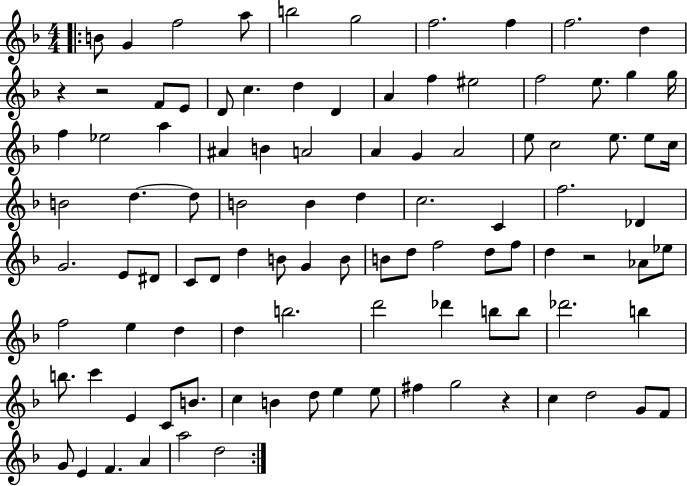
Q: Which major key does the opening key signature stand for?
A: F major